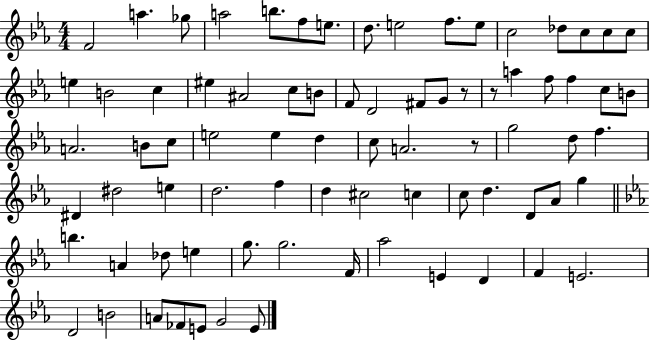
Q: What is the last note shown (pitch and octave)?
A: E4